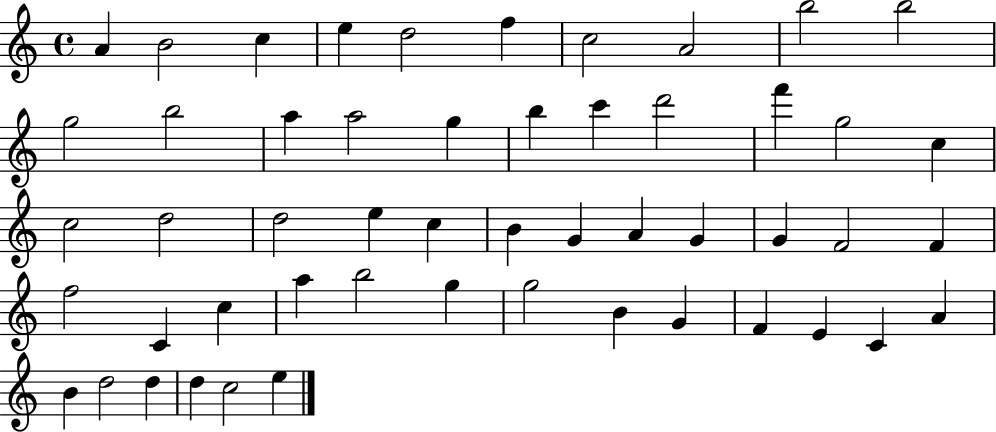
{
  \clef treble
  \time 4/4
  \defaultTimeSignature
  \key c \major
  a'4 b'2 c''4 | e''4 d''2 f''4 | c''2 a'2 | b''2 b''2 | \break g''2 b''2 | a''4 a''2 g''4 | b''4 c'''4 d'''2 | f'''4 g''2 c''4 | \break c''2 d''2 | d''2 e''4 c''4 | b'4 g'4 a'4 g'4 | g'4 f'2 f'4 | \break f''2 c'4 c''4 | a''4 b''2 g''4 | g''2 b'4 g'4 | f'4 e'4 c'4 a'4 | \break b'4 d''2 d''4 | d''4 c''2 e''4 | \bar "|."
}